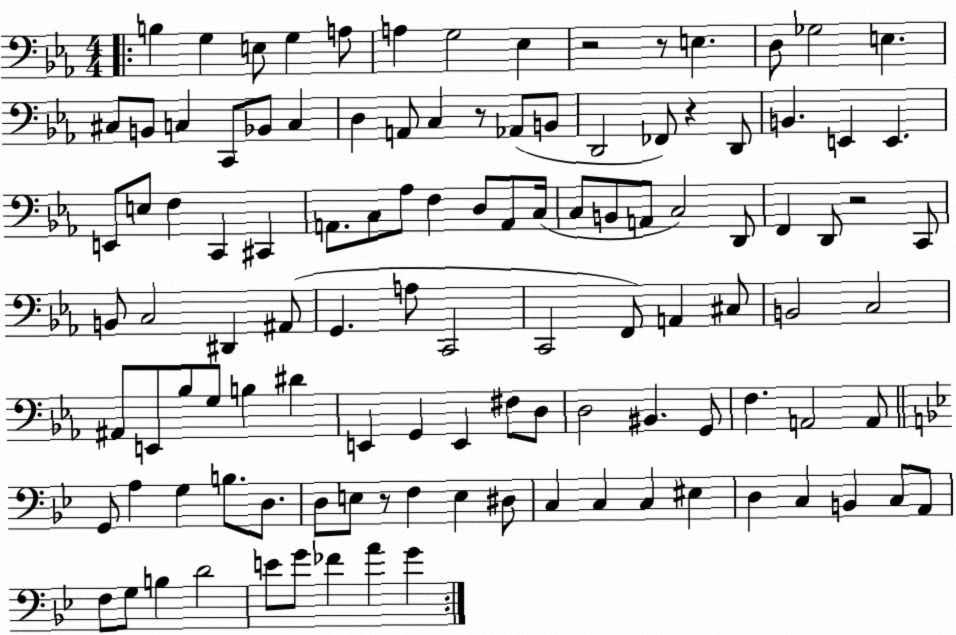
X:1
T:
M:4/4
L:1/8
K:Eb clef=bass
|: =B,2 G,2 =E, G,2 =A, | =A,2 G,4 E,2 | z4 z =E,3 | D, _G,4 =E,3 |
^C, =B,, =C,2 =C,, _B,, =C,2 | D,2 =A,, C,2 z (_A,, =B,, | D,,4 _F,,) z2 D,, | =B,,3 =E,,2 =E,,3 |
=E,, =E, F,2 C,,2 ^C,,2 | =A,,3/2 C, _A, F,2 D, =A,, (C,/2 | C, =B,, =A,, C,4) D,, | F,,2 D,, z4 C,, |
=B,, C,4 ^D,,2 (^A,, | G,,3 =A, C,,4 | C,,4 F,,) =A,,2 ^C, | =B,,4 C,4 |
^A,, =E,, B, G, =B,2 ^D2 | =E,,2 G,,2 =E,,2 ^F, D, | D,4 ^B,,3 G,, | F,3 =A,,4 =A,, ||
K:Bb clef=bass
G,, A,2 G,2 =B,3/2 D,3/2 | D, =E, z F,2 =E,2 ^D, | C,2 C,2 C,2 ^E,2 | D,2 C,2 =B,,2 C, A,, |
F, G, =B,2 D4 | =E G _F2 A2 G2 :|